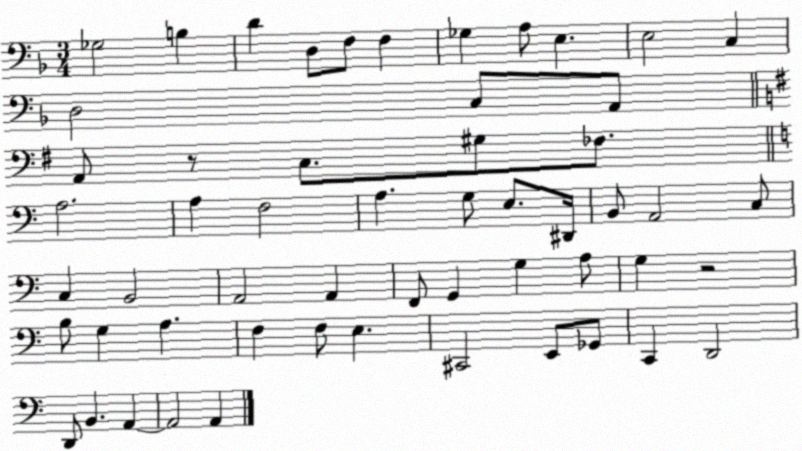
X:1
T:
M:3/4
L:1/8
K:F clef=bass
_G,4 =B,2 | D2 D, F, F,2 | _G,2 A, E,3 | E,4 C,2 |
D,4 C, A,, ||
K:G clef=bass
A,, z C,3/2 ^G, _F,3/2 ||
K:C clef=bass
A,6 | A,2 F,4 | A,3 G, E,3/2 ^D,,/2 | B,, A,,4 C, |
C,2 B,,4 | A,,4 A,,2 | F,, G,,2 G,2 A, | G,2 z4 |
B, G,2 A,3 | F,2 F, E,3 | ^C,,4 E,, _G,, | C,,2 D,,4 |
D,, B,,3 A,,2- | A,,4 A,,2 |]